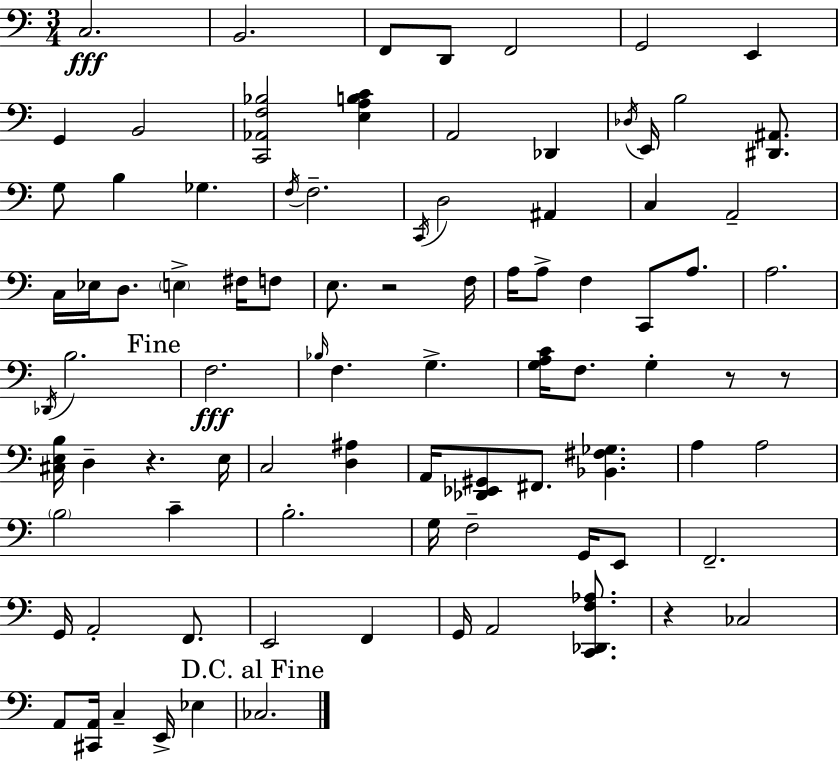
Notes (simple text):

C3/h. B2/h. F2/e D2/e F2/h G2/h E2/q G2/q B2/h [C2,Ab2,F3,Bb3]/h [E3,A3,B3,C4]/q A2/h Db2/q {Db3/s} E2/s B3/h [D#2,A#2]/e. G3/e B3/q Gb3/q. {F3/s} F3/h. {C2/s} D3/h A#2/q C3/q A2/h C3/s Eb3/s D3/e. E3/q F#3/s F3/e E3/e. R/h F3/s A3/s A3/e F3/q C2/e A3/e. A3/h. {Db2/s} B3/h. F3/h. {Bb3/s} F3/q. G3/q. [G3,A3,C4]/s F3/e. G3/q R/e R/e [C#3,E3,B3]/s D3/q R/q. E3/s C3/h [D3,A#3]/q A2/s [Db2,Eb2,G#2]/e F#2/e. [Bb2,F#3,Gb3]/q. A3/q A3/h B3/h C4/q B3/h. G3/s F3/h G2/s E2/e F2/h. G2/s A2/h F2/e. E2/h F2/q G2/s A2/h [C2,Db2,F3,Ab3]/e. R/q Cb3/h A2/e [C#2,A2]/s C3/q E2/s Eb3/q Cb3/h.